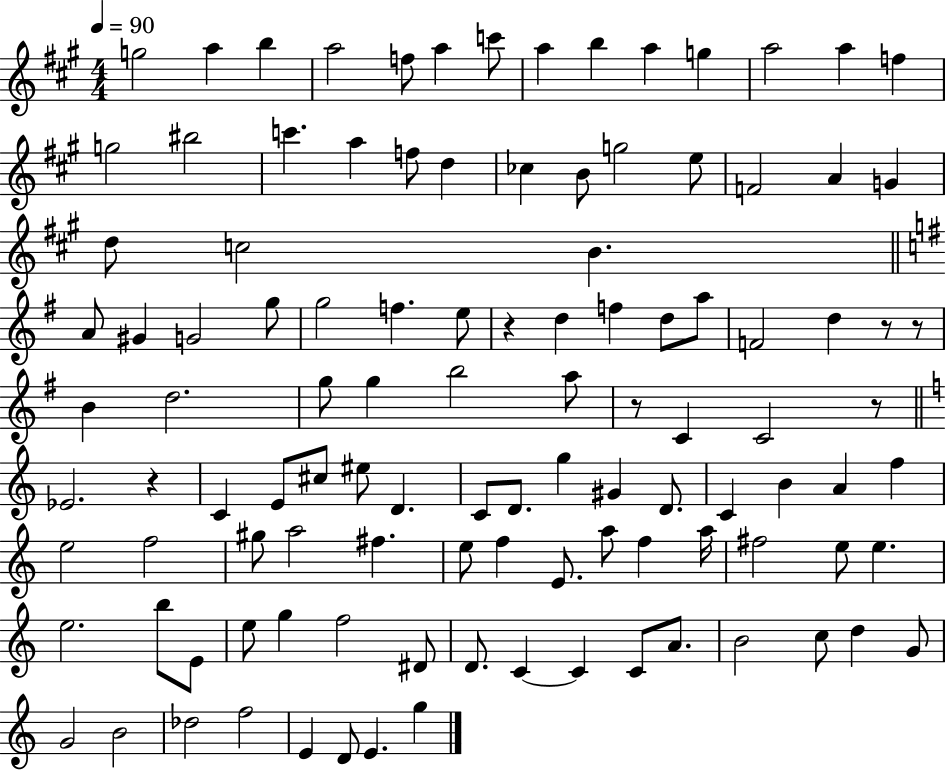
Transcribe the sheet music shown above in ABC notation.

X:1
T:
M:4/4
L:1/8
Q:1/4=90
K:A
=g4 a2 b2 | a4 =f a2 =c' | a2 b2 a2 =g2 | a4 a2 =f2 |
=g4 ^b4 | =c'3 a2 =f d2 | _c2 B =g4 e | =F4 A2 =G2 |
d =c4 B3 ||
K:G
A ^G2 =G4 =g | g4 =f3 e | z2 d2 =f2 d a | =F4 d2 z z |
B2 d6 | g g2 b4 a | z C2 C4 z ||
K:C
_E6 z2 | C2 E ^c ^e D3 | C D3/2 g2 ^G2 D3/2 | C2 B2 A2 f2 |
e4 f4 | ^g a4 ^f3 | e f2 E3/2 a f2 a/2 | ^f4 e e3 |
e6 b E | e g2 f4 ^D | D3/2 C2- C2 C A3/2 | B4 c d2 G |
G4 B4 | _d4 f4 | E2 D E3 g2 |]